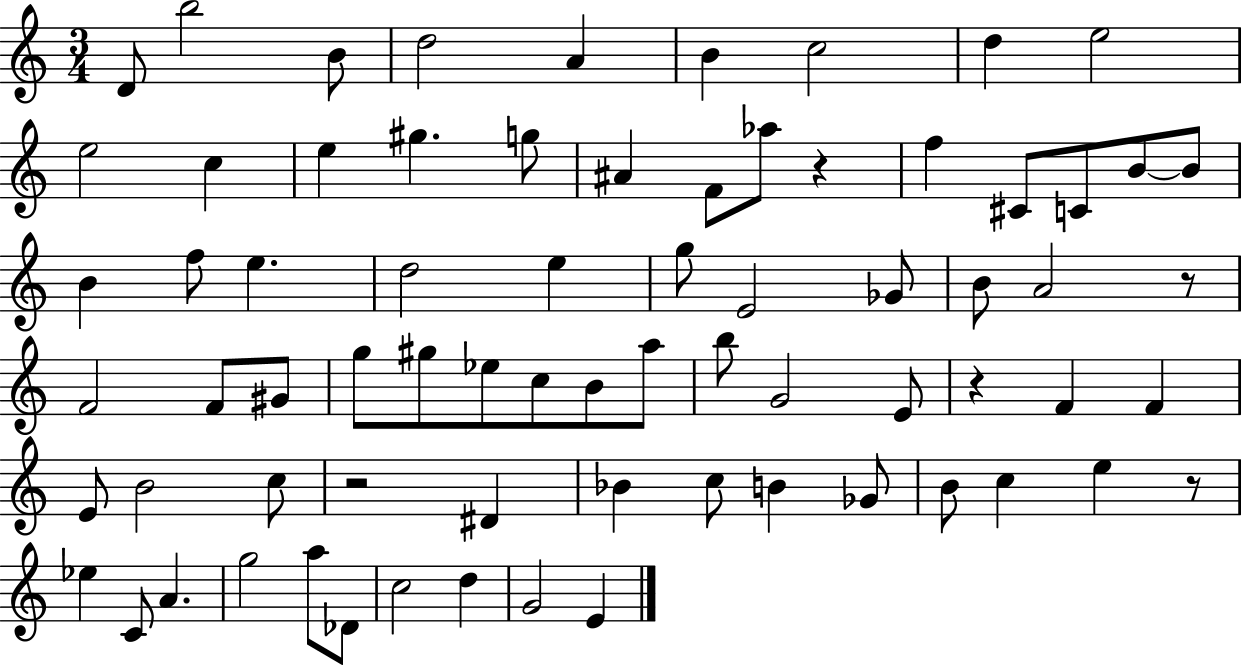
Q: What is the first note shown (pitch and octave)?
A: D4